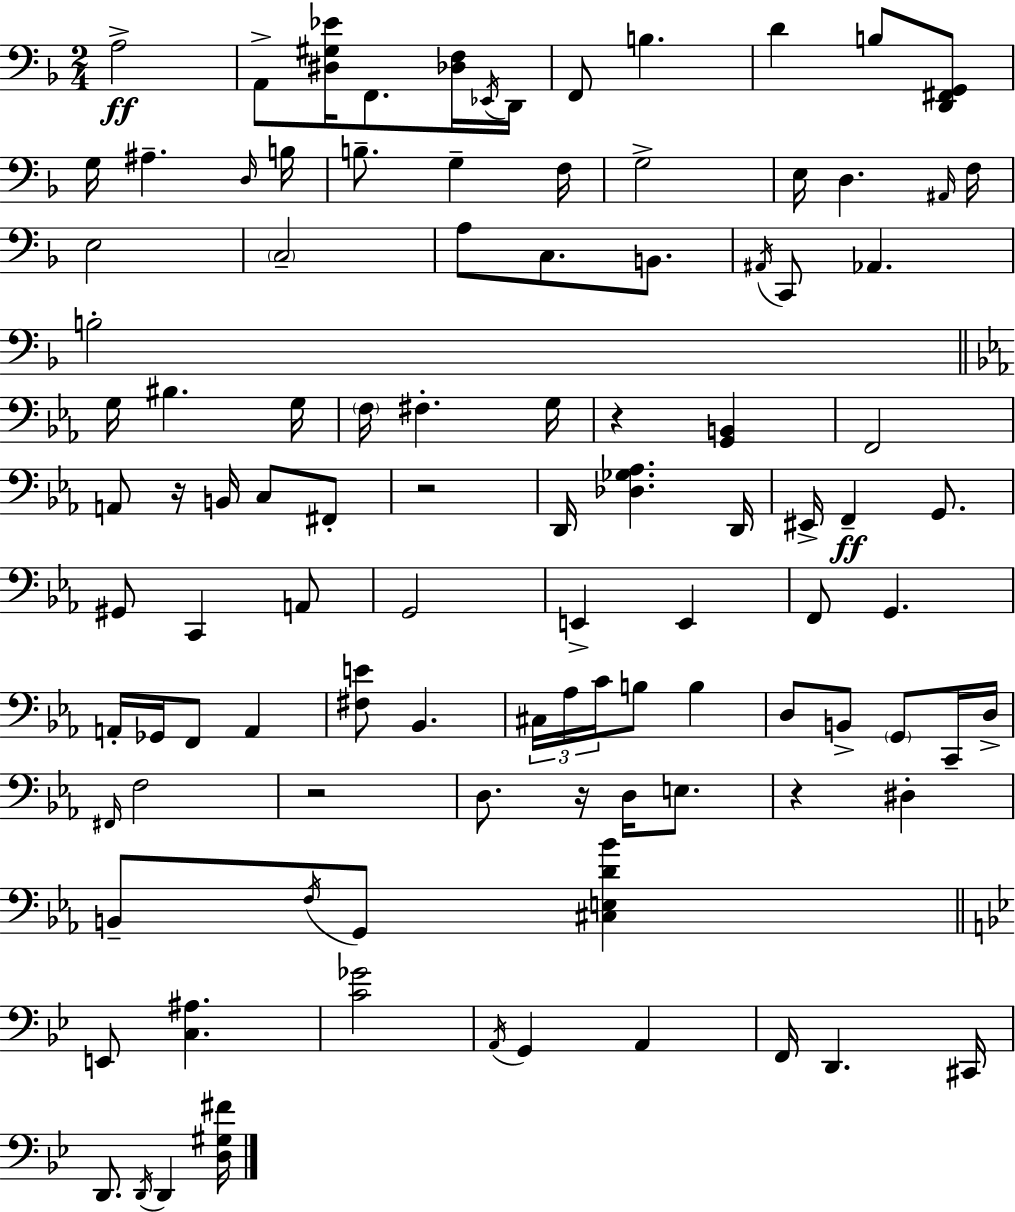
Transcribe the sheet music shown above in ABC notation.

X:1
T:
M:2/4
L:1/8
K:F clef=bass
!ff!!accent!A,4 | !accent!A,, [^D,^G,_E]/2 F,,3/2 [_D,F,]/2 {/_E,,/2} =D,,/2 | F,, =B,3 | D2 =B, [D,,^F,,G,,] |
G,/2 !tenuto!^A,3 {D,/2} =B,/2 | !tenuto!=B,3/2 !tenuto!G,2 F,/2 | !accent!G,4 | E,/2 D,3 {^A,,/2} F,/2 |
E,4 | !tenuto!C,4 | A, C,3/2 =B,,3/2 | {/^A,,/2} C,, _A,,3 |
.=B,4 ||
K:Cm clef=bass
G,/2 ^B,3 G,/2 | F,/2 .^F,3 G,/2 | z2 [G,,=B,,]2 | F,,4 |
=A,, z/2 =B,,/2 C, .^F,, | z4 | D,,/2 [_D,_G,A,]3 =D,,/2 | !accent!^E,,/2 !ff!!tenuto!F,,2 G,,3/2 |
^G,, C,,2 =A,, | G,,4 | !accent!=E,,2 =E,,2 | F,, G,,3 |
.=A,,/2 _G,,/2 F,, =A,,2 | [^F,=E] B,,3 | (3^C,/2 A,/2 =C/2 =B, =B,2 | D, !accent!=B,, G,, !tenuto!C,,/2 !accent!D,/2 |
{^F,,/2} =F,4 | z4 | D,3/2 z/2 D,/2 =E,3/2 | z2 .^D,2 |
!tenuto!=B,, {/F,/2} G,, [^C,=E,D_B]2 ||
K:Bb clef=bass
=E,, [C,^A,]3 | [C_G]4 | {/A,,/2} G,,2 A,,2 | F,,/2 D,,3 ^C,,/2 |
D,,3/2 {/D,,/2} D,,2 [D,^G,^F]/2 |]